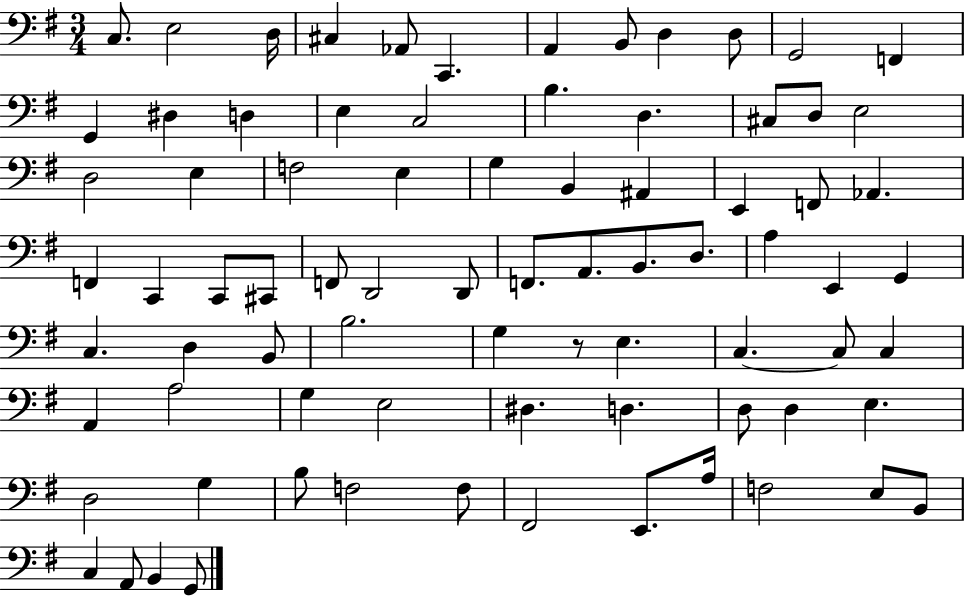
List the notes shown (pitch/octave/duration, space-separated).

C3/e. E3/h D3/s C#3/q Ab2/e C2/q. A2/q B2/e D3/q D3/e G2/h F2/q G2/q D#3/q D3/q E3/q C3/h B3/q. D3/q. C#3/e D3/e E3/h D3/h E3/q F3/h E3/q G3/q B2/q A#2/q E2/q F2/e Ab2/q. F2/q C2/q C2/e C#2/e F2/e D2/h D2/e F2/e. A2/e. B2/e. D3/e. A3/q E2/q G2/q C3/q. D3/q B2/e B3/h. G3/q R/e E3/q. C3/q. C3/e C3/q A2/q A3/h G3/q E3/h D#3/q. D3/q. D3/e D3/q E3/q. D3/h G3/q B3/e F3/h F3/e F#2/h E2/e. A3/s F3/h E3/e B2/e C3/q A2/e B2/q G2/e